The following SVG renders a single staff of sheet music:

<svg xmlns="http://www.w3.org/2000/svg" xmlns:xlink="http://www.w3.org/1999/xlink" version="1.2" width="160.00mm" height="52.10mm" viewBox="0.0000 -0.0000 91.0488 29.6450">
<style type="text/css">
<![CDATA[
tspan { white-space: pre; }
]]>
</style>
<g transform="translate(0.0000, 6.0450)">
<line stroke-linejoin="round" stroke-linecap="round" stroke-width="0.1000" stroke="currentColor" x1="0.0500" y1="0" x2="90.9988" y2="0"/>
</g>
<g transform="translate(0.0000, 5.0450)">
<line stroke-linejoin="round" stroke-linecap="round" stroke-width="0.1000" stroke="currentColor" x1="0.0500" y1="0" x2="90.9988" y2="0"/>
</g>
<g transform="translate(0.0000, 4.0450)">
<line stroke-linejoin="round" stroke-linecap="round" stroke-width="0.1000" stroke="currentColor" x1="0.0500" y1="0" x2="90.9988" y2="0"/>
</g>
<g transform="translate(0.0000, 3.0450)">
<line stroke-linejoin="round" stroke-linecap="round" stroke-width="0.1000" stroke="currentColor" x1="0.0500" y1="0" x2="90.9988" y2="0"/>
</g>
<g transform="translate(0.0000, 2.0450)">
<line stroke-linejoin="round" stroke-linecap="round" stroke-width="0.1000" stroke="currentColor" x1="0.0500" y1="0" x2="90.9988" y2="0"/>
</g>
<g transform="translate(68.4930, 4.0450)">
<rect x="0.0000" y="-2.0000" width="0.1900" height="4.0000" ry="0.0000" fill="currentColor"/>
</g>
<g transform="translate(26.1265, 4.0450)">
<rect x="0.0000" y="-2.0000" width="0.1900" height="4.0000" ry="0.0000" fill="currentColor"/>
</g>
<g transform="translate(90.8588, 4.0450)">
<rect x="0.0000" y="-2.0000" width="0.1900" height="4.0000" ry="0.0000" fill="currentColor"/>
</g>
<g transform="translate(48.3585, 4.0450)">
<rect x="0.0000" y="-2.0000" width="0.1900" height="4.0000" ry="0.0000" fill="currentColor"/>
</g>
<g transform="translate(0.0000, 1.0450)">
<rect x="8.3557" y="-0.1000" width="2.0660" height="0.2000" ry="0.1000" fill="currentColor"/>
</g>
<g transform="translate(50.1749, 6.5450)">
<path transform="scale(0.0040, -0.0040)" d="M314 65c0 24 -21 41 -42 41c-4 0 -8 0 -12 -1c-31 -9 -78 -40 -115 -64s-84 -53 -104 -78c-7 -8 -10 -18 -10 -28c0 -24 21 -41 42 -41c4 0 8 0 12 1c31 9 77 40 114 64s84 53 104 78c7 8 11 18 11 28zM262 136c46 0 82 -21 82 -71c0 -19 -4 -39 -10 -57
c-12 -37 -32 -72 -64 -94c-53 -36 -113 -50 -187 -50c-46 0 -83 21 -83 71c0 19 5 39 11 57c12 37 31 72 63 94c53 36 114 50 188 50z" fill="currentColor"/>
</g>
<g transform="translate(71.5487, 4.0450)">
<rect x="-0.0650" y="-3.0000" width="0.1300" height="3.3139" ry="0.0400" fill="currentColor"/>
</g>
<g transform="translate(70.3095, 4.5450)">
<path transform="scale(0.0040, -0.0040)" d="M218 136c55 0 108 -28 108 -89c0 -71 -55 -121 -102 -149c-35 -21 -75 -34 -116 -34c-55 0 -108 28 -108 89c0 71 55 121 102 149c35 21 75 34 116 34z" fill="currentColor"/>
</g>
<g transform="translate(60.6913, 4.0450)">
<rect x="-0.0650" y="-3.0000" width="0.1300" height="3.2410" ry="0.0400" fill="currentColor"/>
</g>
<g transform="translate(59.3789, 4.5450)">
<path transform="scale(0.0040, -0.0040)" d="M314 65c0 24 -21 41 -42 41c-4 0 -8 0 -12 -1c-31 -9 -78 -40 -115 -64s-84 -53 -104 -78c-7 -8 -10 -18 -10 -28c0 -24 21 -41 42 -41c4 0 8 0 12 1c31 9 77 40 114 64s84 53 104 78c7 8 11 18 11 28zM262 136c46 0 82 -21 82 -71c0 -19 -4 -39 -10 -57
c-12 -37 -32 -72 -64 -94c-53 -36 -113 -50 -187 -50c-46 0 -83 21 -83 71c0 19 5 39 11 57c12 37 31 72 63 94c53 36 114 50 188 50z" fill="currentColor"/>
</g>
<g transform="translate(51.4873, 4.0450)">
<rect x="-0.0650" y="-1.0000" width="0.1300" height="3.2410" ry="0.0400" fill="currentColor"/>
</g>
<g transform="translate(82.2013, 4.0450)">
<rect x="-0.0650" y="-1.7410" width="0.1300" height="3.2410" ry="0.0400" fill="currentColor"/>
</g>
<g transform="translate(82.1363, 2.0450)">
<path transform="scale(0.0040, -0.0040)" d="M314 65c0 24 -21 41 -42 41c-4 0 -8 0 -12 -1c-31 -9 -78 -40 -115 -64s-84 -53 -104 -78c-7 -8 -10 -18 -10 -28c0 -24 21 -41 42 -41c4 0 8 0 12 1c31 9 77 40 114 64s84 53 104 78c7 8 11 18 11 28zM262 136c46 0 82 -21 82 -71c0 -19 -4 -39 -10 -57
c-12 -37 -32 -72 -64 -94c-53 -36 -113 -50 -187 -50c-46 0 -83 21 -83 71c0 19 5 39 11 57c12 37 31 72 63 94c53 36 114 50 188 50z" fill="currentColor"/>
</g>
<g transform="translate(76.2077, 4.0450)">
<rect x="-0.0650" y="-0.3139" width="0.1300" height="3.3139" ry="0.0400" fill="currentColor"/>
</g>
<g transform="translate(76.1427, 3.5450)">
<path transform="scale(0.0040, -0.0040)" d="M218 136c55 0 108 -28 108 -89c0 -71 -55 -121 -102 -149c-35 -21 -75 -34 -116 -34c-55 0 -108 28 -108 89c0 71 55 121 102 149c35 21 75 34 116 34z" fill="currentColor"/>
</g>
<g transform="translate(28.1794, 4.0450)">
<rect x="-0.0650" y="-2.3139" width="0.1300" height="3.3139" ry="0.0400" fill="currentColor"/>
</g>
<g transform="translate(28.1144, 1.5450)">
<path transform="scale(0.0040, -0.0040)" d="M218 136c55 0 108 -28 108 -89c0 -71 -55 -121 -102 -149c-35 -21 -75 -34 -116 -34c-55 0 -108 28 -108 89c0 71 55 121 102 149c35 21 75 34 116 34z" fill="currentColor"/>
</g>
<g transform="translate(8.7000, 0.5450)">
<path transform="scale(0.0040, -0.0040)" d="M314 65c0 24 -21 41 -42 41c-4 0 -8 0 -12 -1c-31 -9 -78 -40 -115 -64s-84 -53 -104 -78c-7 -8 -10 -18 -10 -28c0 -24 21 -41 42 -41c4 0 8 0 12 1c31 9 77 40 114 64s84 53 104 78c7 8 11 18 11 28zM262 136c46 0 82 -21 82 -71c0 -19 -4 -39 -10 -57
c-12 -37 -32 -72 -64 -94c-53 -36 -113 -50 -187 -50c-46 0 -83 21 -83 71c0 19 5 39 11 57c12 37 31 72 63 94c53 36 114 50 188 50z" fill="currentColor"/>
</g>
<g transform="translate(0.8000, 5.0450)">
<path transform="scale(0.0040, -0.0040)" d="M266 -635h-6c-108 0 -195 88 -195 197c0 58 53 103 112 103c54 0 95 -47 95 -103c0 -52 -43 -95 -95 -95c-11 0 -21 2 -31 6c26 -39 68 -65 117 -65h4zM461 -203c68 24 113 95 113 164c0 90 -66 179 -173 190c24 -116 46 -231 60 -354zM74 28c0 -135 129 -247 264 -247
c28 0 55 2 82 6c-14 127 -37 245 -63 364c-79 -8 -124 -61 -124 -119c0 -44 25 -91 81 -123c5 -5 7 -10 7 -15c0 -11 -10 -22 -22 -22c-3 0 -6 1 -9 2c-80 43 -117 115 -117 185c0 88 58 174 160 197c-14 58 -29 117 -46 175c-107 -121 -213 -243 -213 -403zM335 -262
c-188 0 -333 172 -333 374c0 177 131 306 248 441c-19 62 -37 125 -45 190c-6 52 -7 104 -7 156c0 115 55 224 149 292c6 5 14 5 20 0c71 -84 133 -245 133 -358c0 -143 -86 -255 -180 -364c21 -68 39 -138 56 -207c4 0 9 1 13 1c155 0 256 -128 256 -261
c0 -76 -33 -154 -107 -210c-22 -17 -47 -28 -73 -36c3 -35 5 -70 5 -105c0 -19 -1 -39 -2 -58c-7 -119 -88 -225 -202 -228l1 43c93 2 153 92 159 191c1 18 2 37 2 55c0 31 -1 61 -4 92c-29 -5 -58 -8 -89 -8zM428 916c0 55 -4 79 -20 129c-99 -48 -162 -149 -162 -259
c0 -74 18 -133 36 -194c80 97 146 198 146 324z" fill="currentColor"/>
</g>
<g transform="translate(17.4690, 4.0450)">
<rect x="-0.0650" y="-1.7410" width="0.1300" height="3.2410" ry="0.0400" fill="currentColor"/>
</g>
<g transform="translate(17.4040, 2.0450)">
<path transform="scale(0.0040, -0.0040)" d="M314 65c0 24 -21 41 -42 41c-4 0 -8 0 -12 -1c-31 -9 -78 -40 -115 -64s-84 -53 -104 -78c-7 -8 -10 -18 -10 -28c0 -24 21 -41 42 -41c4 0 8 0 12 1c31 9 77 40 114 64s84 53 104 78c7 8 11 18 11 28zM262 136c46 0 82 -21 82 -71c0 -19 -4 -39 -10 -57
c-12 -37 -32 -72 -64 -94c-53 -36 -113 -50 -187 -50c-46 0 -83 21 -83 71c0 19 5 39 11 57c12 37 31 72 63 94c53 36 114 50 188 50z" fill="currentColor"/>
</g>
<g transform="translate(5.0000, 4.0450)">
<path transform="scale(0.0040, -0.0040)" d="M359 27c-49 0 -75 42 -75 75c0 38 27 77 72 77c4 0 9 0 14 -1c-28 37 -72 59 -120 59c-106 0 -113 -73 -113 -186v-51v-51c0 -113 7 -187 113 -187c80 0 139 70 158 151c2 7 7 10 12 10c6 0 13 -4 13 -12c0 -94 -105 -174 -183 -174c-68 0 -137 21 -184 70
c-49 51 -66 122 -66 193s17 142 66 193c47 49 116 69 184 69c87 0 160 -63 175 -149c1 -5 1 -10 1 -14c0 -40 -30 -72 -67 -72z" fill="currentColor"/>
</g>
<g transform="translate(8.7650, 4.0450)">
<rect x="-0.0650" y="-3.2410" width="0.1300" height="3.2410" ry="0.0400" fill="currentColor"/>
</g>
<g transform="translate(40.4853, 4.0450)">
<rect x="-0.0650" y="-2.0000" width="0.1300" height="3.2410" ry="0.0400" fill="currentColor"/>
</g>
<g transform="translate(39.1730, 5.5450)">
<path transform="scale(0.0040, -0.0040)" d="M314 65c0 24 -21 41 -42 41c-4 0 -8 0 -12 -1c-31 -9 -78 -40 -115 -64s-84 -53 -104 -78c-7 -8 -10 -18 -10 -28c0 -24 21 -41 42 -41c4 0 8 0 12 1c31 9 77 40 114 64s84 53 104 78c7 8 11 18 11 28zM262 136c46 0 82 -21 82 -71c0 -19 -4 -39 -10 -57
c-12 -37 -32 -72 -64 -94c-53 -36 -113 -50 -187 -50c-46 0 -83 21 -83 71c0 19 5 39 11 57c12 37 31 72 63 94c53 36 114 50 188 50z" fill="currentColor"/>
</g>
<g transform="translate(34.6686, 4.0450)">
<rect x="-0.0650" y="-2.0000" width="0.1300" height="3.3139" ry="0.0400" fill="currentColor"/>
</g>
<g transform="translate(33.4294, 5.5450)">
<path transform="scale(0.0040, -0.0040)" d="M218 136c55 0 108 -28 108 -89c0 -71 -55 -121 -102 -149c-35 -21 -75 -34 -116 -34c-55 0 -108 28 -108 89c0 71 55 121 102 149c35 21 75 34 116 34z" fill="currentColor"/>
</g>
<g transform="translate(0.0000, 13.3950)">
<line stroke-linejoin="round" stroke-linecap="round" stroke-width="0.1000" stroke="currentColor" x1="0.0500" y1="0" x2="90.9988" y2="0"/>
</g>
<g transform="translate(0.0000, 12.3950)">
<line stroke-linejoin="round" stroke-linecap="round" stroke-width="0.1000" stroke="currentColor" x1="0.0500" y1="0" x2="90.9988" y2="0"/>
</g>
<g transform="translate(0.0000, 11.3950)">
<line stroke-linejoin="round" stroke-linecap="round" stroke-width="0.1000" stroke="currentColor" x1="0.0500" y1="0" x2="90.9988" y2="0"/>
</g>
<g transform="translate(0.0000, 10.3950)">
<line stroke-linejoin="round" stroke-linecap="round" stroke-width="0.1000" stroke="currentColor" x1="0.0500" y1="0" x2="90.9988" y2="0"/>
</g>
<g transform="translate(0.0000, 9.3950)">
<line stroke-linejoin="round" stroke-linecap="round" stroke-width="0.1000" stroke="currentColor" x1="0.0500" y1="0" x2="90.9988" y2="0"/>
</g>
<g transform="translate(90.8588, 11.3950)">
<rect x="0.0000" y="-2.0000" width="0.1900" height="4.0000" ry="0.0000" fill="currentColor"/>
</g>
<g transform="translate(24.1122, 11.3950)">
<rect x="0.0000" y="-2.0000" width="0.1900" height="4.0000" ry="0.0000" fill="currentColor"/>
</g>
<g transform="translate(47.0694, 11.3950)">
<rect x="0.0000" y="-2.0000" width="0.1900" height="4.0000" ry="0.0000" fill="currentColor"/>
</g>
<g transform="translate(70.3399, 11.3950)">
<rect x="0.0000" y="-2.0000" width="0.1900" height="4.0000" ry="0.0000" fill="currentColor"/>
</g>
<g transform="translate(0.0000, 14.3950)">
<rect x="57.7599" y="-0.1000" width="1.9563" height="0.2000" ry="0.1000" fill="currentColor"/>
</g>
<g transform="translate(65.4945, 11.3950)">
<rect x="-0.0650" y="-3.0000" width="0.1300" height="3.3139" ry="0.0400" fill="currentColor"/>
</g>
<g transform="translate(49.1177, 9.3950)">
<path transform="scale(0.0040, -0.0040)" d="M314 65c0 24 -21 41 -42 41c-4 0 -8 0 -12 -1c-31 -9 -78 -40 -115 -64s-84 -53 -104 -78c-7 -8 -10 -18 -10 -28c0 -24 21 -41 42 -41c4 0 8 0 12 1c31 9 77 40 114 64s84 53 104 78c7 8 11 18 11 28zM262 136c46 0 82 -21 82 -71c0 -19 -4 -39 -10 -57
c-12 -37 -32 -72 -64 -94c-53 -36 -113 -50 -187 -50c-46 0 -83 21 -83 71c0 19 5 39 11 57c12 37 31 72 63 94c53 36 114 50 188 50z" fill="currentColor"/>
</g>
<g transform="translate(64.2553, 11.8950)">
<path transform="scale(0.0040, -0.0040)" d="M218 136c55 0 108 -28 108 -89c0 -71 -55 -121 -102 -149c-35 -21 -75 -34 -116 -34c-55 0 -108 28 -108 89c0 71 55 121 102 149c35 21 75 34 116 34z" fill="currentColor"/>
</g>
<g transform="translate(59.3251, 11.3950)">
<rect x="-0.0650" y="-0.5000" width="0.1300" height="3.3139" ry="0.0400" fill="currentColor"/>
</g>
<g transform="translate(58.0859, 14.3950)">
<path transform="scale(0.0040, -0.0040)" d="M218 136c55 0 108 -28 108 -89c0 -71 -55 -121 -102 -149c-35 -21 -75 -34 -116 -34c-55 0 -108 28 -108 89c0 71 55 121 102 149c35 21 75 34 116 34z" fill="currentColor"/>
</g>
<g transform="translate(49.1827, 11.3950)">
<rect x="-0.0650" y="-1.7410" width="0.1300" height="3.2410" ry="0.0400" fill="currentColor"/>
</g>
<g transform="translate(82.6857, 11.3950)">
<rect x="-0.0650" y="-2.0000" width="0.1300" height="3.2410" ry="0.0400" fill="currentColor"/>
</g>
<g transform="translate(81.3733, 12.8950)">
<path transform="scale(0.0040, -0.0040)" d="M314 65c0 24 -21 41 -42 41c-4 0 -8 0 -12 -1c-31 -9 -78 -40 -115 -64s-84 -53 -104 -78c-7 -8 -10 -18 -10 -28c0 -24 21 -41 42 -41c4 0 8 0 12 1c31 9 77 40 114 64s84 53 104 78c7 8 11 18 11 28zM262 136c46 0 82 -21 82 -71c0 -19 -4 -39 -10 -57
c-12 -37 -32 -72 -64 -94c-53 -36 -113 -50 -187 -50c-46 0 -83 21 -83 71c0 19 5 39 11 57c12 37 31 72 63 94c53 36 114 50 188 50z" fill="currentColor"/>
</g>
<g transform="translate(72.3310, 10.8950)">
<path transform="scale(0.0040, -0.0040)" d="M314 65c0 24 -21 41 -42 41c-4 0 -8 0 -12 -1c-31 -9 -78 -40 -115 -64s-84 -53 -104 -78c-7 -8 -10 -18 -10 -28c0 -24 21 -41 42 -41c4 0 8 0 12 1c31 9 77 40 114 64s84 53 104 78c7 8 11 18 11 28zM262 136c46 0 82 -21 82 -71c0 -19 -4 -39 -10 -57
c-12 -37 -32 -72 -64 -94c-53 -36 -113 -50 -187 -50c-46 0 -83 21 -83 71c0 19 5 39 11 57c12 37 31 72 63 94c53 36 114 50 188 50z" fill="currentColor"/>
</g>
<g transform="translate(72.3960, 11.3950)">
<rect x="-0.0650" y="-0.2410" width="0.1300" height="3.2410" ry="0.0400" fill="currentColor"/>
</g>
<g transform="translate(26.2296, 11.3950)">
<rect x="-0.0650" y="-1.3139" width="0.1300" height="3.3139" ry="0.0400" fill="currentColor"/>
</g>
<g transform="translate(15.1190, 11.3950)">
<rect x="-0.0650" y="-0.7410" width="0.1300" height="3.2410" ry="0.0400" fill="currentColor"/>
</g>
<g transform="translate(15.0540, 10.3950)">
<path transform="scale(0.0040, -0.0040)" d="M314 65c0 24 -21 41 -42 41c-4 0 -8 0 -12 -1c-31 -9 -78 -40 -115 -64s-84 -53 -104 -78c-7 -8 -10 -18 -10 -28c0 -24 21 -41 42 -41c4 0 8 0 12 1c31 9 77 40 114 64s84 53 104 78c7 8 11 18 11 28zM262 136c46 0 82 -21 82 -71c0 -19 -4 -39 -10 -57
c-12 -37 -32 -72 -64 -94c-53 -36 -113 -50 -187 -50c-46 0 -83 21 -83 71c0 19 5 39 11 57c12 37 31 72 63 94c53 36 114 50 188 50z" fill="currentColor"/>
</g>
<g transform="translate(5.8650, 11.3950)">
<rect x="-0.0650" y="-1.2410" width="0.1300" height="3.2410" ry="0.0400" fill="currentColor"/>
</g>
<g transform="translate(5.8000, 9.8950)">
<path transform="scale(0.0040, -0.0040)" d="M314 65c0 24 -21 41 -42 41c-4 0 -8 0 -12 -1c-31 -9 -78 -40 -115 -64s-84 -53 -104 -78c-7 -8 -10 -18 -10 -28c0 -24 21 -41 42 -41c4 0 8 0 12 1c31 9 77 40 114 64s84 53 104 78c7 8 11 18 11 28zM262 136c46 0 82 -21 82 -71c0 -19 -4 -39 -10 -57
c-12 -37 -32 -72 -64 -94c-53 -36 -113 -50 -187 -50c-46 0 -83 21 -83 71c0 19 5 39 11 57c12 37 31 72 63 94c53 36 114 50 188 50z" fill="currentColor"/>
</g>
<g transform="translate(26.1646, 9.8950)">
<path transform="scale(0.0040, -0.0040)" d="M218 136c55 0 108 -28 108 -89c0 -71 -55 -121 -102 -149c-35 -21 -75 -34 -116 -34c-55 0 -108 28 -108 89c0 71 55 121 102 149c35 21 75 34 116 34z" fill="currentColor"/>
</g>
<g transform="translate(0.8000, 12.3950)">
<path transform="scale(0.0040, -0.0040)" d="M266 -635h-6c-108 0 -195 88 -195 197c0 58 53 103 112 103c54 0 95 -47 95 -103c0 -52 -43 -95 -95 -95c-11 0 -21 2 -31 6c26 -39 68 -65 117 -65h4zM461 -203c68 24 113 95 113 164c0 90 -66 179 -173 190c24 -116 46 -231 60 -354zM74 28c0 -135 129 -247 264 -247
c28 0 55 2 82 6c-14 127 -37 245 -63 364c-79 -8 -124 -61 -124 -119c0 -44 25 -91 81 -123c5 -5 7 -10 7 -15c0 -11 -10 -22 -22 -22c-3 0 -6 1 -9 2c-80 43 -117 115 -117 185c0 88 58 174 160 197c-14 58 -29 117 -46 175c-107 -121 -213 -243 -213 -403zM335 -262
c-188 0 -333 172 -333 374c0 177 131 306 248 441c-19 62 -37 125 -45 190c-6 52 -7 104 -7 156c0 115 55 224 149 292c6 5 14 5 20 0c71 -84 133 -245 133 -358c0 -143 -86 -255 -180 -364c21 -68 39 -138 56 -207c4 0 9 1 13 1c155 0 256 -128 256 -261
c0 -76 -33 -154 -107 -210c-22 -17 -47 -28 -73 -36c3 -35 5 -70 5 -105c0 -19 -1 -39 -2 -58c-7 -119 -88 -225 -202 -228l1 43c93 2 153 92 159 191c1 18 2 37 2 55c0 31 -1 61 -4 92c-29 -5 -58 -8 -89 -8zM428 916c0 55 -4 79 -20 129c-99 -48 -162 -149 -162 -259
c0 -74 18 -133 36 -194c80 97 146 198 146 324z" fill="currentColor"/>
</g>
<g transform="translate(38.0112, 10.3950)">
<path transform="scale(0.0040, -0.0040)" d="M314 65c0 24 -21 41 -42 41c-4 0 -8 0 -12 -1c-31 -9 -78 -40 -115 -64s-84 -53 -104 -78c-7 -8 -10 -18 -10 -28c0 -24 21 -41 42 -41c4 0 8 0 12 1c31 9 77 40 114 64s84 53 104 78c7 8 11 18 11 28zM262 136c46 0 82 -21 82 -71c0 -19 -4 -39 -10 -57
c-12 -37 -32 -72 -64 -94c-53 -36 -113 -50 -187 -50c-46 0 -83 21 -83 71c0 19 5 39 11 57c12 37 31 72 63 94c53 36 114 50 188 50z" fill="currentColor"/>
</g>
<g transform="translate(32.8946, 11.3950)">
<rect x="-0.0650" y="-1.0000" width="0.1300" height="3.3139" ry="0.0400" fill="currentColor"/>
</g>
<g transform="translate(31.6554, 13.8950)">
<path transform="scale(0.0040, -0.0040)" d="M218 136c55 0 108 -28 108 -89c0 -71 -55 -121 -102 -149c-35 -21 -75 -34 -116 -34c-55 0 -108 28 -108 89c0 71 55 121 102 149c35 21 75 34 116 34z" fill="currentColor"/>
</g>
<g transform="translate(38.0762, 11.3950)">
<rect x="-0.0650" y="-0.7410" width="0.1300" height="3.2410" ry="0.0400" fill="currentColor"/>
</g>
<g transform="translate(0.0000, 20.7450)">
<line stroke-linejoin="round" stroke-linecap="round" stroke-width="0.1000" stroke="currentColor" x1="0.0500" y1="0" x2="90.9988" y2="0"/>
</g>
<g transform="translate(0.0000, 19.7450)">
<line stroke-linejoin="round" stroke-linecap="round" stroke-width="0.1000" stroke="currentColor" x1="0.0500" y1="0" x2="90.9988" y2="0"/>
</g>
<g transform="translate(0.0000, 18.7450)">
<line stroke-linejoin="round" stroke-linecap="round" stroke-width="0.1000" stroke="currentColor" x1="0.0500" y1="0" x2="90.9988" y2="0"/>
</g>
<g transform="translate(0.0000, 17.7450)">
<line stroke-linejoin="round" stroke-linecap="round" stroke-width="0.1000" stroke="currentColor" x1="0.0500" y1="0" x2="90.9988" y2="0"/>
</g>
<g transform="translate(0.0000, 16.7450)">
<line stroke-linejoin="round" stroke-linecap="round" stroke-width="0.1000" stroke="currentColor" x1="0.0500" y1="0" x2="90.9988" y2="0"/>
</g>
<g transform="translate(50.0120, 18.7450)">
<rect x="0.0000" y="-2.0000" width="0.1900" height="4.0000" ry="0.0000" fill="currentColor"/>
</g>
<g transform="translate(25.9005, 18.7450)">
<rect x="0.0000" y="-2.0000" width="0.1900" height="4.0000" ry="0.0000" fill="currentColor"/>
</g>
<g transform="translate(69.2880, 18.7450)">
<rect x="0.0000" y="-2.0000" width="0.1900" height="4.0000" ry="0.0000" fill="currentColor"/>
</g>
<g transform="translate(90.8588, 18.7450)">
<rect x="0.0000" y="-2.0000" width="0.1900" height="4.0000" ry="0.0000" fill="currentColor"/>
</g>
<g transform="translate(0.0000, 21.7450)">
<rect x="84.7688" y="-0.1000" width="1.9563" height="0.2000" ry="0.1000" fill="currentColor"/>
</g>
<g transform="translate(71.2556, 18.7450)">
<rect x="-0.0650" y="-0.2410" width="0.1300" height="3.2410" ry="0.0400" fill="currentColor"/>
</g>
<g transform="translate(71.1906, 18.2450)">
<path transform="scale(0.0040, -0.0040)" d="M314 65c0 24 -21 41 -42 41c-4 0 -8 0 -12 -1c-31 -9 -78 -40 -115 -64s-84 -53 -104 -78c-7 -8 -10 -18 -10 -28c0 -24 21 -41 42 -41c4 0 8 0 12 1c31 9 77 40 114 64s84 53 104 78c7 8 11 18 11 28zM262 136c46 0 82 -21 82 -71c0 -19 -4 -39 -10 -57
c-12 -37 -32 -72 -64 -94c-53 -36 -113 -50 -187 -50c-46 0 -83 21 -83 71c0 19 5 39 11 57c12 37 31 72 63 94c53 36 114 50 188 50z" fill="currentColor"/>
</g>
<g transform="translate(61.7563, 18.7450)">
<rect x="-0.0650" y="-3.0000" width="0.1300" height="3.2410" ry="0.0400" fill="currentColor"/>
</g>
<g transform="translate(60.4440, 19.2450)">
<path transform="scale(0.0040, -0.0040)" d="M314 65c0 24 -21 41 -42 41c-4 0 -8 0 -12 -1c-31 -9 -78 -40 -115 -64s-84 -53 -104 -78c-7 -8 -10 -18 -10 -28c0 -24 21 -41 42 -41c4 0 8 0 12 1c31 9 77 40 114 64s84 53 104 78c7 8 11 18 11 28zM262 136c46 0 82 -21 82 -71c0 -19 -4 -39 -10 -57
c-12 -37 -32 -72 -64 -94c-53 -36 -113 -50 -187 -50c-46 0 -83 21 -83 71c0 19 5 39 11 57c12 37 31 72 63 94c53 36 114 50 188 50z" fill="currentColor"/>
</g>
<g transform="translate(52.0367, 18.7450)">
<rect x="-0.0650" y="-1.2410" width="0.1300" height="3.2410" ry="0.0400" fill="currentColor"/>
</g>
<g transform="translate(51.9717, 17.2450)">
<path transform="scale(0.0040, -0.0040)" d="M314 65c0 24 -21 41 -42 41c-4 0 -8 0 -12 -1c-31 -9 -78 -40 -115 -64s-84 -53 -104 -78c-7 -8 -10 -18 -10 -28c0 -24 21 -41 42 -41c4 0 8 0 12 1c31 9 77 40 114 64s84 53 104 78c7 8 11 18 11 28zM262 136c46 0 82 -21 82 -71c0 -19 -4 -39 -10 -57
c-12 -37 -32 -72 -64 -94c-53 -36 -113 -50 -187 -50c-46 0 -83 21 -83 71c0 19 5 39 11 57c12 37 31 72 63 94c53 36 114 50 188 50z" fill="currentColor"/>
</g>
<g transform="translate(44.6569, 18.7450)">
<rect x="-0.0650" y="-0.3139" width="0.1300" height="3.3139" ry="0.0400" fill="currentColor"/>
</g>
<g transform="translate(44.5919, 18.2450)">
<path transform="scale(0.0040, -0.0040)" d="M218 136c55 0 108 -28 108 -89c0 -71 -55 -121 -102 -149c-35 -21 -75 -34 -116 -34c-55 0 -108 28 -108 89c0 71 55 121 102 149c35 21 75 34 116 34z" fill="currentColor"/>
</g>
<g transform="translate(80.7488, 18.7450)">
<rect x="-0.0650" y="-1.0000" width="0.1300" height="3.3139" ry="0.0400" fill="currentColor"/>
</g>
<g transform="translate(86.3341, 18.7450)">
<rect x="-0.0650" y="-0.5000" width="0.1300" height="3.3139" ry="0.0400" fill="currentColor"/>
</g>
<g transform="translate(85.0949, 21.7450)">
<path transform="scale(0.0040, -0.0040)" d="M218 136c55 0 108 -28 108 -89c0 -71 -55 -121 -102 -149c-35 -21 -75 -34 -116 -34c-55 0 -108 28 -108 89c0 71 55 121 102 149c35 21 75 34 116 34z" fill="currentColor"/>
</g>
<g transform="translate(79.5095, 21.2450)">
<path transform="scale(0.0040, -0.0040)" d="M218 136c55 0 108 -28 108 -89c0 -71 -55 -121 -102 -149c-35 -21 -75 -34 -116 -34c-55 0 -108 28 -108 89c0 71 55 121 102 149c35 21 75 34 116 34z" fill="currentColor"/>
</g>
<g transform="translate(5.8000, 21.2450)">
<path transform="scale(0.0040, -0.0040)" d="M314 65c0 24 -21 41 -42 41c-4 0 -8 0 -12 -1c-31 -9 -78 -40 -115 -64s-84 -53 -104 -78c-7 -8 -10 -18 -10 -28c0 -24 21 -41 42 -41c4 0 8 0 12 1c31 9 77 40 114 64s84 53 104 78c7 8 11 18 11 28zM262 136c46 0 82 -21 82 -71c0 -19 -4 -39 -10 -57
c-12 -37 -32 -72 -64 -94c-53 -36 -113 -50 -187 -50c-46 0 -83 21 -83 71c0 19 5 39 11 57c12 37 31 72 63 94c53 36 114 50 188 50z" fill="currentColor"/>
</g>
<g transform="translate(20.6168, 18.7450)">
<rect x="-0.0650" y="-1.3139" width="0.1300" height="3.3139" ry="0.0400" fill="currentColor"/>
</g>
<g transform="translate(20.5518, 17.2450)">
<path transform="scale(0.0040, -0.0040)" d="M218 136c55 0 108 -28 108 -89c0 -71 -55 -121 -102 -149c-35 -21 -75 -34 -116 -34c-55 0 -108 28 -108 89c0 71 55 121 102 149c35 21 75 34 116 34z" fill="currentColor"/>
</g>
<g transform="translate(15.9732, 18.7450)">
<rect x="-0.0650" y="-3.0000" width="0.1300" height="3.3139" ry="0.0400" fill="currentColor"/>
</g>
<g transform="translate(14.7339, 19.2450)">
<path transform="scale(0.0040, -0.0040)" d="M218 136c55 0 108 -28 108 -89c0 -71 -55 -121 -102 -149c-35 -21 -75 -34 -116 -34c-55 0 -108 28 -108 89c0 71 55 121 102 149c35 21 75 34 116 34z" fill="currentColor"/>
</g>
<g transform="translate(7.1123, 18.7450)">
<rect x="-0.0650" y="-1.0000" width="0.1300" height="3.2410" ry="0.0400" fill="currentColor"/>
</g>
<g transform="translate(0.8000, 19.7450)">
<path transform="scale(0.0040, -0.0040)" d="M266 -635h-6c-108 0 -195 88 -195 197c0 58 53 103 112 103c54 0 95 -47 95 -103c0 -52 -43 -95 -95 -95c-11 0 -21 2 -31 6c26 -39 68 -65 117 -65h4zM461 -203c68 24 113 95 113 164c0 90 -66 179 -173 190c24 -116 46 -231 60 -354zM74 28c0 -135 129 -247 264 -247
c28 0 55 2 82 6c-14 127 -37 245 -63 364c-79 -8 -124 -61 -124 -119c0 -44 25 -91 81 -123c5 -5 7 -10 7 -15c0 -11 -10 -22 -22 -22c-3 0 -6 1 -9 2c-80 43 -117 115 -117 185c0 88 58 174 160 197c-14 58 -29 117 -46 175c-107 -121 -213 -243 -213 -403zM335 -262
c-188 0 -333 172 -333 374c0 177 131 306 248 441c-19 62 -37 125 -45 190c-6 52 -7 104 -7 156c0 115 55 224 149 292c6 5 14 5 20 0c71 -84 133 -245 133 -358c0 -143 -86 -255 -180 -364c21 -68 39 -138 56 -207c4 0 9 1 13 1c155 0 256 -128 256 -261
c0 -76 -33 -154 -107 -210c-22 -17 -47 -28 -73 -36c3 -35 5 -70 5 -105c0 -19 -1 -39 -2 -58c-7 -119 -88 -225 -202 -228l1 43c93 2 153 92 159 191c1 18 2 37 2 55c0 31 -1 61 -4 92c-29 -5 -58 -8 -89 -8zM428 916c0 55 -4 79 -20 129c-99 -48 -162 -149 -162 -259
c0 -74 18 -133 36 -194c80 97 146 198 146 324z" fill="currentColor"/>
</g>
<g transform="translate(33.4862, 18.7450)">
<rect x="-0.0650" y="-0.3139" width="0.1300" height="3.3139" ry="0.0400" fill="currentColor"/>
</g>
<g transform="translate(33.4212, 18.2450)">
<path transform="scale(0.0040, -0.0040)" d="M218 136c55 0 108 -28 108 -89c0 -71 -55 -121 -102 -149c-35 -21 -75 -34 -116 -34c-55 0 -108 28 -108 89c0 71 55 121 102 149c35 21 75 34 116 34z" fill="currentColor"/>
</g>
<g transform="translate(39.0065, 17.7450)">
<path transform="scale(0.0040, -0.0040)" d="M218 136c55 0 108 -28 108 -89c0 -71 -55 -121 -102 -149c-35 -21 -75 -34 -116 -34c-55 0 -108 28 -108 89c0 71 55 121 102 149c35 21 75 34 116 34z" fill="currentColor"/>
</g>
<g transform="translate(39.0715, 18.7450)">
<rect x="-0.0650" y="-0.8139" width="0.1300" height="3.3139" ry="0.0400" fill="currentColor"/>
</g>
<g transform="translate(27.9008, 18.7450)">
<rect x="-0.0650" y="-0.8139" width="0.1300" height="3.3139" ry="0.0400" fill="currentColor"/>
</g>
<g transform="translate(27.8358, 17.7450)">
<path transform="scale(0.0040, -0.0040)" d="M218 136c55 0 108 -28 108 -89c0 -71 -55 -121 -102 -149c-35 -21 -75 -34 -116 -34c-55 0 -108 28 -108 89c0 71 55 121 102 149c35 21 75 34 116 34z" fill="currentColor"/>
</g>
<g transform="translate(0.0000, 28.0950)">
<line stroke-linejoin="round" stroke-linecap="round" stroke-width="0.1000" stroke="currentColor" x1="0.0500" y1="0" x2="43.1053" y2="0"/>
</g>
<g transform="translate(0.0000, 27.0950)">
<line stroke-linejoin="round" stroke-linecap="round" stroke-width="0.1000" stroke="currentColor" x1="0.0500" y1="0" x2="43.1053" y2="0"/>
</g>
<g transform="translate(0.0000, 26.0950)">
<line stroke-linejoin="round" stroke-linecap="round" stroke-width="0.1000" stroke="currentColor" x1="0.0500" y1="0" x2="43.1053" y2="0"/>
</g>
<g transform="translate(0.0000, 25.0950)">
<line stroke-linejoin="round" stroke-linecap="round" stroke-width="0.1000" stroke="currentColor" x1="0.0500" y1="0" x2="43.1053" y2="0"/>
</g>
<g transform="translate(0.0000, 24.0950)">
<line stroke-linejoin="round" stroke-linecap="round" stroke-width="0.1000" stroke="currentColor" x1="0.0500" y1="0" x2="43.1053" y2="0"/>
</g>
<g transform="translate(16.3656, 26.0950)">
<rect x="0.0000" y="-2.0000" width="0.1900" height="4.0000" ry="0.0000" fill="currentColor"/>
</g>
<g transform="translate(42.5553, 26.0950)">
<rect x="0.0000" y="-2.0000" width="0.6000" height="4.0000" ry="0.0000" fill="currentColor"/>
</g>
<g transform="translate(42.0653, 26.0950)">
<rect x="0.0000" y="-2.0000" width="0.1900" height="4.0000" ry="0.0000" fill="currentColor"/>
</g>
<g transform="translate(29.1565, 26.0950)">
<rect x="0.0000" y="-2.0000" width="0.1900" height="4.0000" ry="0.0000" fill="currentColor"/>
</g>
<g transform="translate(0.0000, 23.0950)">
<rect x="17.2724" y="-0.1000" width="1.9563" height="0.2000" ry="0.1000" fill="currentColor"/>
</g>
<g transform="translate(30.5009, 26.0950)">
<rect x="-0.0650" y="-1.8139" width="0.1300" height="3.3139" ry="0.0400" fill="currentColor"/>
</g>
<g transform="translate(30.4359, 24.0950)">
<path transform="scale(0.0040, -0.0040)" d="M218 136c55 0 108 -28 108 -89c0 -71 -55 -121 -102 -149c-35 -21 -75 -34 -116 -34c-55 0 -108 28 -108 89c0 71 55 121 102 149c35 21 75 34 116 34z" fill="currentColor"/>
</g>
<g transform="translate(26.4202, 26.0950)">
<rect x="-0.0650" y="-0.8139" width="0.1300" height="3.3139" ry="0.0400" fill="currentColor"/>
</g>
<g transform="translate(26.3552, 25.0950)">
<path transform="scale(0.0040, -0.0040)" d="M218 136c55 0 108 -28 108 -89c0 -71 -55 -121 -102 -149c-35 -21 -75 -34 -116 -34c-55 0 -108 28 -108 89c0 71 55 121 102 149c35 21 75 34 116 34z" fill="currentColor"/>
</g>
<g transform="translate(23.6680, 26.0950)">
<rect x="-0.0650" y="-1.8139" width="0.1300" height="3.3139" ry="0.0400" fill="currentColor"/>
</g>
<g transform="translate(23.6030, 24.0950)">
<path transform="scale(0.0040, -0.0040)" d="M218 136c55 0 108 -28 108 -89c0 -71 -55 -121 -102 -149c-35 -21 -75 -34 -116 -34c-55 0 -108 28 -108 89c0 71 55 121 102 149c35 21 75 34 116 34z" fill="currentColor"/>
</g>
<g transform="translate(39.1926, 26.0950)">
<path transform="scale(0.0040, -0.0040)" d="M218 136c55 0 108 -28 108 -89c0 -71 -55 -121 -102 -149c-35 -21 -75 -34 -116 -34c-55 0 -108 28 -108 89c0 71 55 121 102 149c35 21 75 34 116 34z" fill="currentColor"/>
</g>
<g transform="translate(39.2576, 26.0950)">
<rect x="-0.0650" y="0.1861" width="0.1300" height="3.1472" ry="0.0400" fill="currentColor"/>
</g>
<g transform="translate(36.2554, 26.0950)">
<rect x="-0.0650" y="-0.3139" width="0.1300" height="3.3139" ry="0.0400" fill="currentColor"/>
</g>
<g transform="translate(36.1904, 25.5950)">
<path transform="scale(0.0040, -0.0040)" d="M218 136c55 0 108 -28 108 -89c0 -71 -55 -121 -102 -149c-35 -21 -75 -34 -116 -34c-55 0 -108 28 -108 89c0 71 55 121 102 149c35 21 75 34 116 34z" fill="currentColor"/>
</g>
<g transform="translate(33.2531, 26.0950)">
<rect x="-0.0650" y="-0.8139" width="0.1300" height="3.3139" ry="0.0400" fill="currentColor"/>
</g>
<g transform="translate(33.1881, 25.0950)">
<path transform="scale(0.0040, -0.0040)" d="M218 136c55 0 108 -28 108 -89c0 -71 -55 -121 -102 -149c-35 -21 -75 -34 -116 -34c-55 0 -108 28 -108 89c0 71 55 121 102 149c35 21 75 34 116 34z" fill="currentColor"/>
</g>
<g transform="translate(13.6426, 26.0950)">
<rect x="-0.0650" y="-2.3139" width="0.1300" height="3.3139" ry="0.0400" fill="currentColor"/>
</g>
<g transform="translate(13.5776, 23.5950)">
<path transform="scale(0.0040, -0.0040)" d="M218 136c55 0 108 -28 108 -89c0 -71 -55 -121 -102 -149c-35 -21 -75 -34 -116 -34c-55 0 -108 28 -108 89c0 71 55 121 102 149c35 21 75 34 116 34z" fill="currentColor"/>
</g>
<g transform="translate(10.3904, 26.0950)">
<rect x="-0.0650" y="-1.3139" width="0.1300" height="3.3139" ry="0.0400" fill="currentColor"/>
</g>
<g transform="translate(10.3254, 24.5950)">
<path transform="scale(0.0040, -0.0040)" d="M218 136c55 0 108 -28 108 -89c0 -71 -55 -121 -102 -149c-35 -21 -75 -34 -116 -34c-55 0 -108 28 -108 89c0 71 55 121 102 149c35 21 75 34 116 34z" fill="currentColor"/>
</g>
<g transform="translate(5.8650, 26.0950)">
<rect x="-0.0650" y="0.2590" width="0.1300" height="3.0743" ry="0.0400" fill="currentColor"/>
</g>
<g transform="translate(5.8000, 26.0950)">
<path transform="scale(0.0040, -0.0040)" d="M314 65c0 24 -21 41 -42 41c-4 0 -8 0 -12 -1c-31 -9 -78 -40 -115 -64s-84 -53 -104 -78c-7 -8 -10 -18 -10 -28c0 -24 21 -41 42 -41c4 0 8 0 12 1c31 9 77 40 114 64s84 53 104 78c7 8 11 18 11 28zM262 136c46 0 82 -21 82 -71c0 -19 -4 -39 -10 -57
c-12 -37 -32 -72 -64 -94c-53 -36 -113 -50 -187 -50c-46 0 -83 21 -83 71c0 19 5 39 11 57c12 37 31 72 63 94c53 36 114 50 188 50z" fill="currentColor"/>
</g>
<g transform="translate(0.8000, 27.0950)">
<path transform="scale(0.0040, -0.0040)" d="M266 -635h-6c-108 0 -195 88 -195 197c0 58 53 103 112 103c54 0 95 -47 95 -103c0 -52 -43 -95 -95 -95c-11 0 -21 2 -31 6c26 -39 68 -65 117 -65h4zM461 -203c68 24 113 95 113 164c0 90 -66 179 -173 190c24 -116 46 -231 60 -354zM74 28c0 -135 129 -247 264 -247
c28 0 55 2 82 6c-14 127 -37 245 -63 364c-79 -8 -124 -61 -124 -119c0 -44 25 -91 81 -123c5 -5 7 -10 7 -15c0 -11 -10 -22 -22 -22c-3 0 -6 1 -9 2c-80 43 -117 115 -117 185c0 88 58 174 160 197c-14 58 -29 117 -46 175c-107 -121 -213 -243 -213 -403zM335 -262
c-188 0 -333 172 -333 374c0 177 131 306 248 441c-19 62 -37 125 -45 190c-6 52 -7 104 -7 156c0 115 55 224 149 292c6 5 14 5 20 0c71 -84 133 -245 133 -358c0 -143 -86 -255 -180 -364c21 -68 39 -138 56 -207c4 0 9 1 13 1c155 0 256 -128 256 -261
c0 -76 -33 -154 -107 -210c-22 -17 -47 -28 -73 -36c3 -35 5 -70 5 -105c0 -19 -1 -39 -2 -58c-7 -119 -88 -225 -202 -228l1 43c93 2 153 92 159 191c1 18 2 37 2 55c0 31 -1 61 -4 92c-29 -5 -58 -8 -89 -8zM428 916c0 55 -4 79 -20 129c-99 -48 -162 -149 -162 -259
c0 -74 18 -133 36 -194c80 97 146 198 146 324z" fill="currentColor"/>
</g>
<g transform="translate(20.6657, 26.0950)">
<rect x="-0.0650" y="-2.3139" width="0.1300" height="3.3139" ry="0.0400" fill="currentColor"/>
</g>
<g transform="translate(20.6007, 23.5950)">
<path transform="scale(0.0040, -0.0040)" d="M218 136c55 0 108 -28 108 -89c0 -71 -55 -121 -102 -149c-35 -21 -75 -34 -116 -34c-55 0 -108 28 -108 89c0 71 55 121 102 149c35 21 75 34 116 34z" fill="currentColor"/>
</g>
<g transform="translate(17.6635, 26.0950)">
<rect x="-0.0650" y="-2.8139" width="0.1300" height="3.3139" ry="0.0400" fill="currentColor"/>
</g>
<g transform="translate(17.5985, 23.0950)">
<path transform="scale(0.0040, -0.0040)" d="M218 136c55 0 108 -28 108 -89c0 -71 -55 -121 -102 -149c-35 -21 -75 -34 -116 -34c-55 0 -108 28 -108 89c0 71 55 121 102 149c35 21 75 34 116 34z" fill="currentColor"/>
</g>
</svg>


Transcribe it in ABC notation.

X:1
T:
M:C
L:1/8
K:C
b4 f4 | g2 F2 F4 | D4 A4 | A2 c2 f4 |
e4 d4 | e2 D2 d4 | f4 C2 A2 | c4 F4 |
D4 A2 e2 | d2 c2 d2 c2 | e4 A4 | c4 D2 C2 |
B4 e2 g2 | a2 g2 f2 d2 | f2 d2 c2 B2 |]